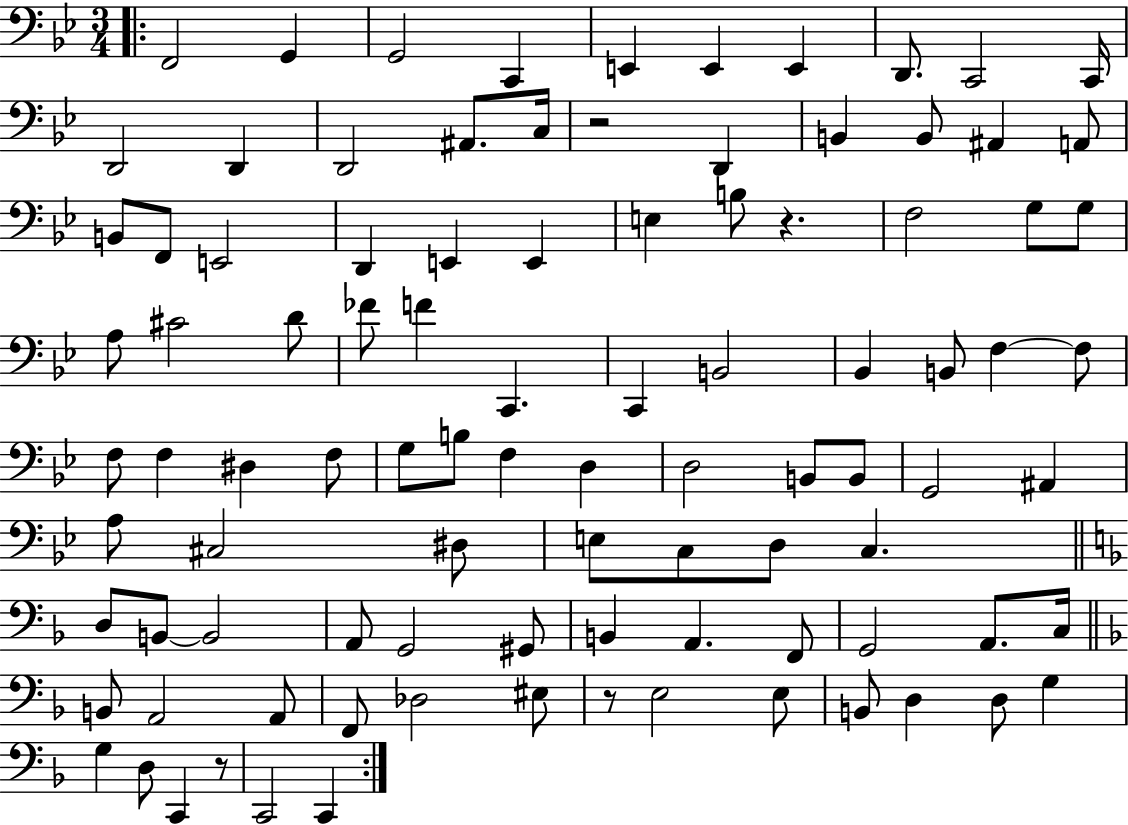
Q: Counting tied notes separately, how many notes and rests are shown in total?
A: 96